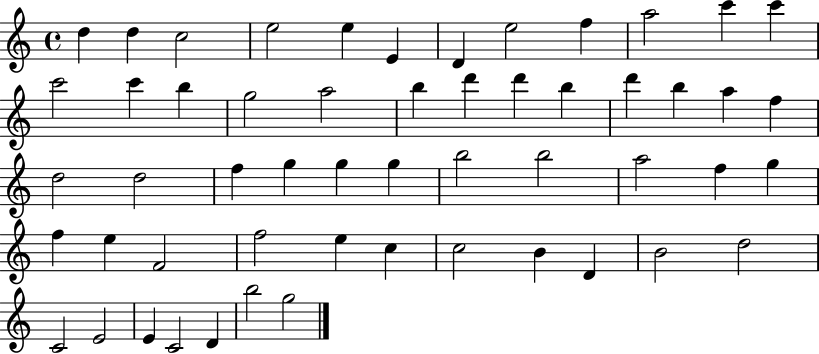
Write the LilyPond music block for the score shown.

{
  \clef treble
  \time 4/4
  \defaultTimeSignature
  \key c \major
  d''4 d''4 c''2 | e''2 e''4 e'4 | d'4 e''2 f''4 | a''2 c'''4 c'''4 | \break c'''2 c'''4 b''4 | g''2 a''2 | b''4 d'''4 d'''4 b''4 | d'''4 b''4 a''4 f''4 | \break d''2 d''2 | f''4 g''4 g''4 g''4 | b''2 b''2 | a''2 f''4 g''4 | \break f''4 e''4 f'2 | f''2 e''4 c''4 | c''2 b'4 d'4 | b'2 d''2 | \break c'2 e'2 | e'4 c'2 d'4 | b''2 g''2 | \bar "|."
}